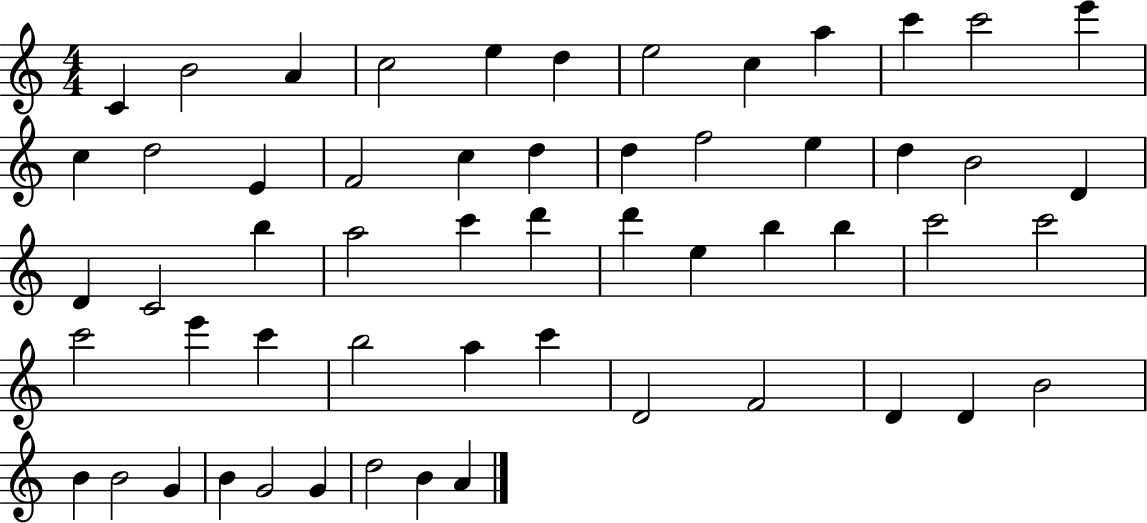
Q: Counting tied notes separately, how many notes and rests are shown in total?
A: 56